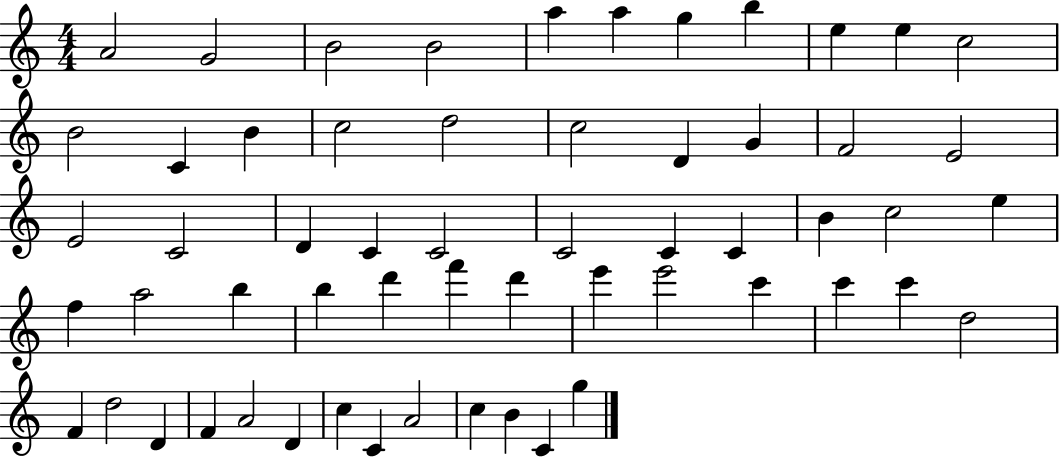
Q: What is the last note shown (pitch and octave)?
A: G5